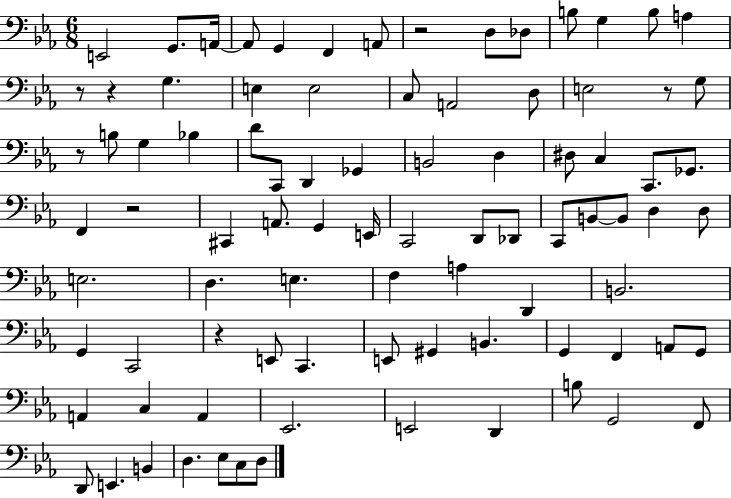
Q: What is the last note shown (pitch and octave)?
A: D3